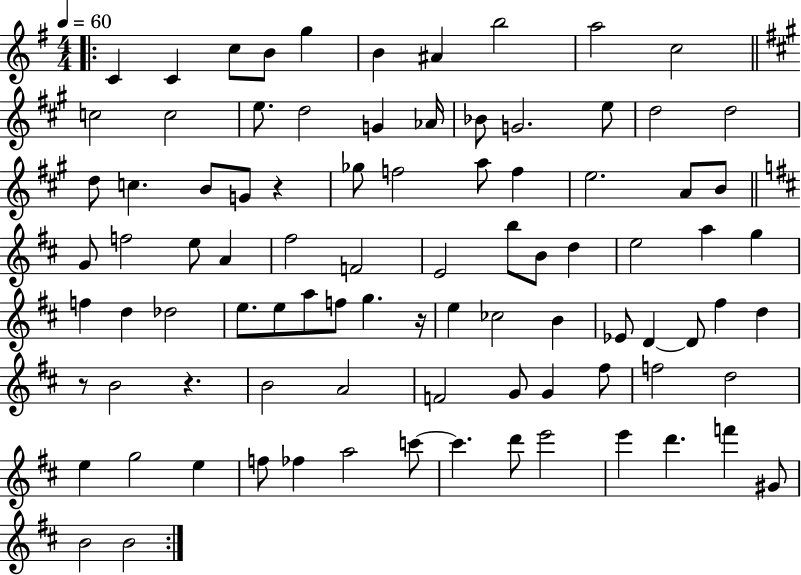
C4/q C4/q C5/e B4/e G5/q B4/q A#4/q B5/h A5/h C5/h C5/h C5/h E5/e. D5/h G4/q Ab4/s Bb4/e G4/h. E5/e D5/h D5/h D5/e C5/q. B4/e G4/e R/q Gb5/e F5/h A5/e F5/q E5/h. A4/e B4/e G4/e F5/h E5/e A4/q F#5/h F4/h E4/h B5/e B4/e D5/q E5/h A5/q G5/q F5/q D5/q Db5/h E5/e. E5/e A5/e F5/e G5/q. R/s E5/q Cb5/h B4/q Eb4/e D4/q D4/e F#5/q D5/q R/e B4/h R/q. B4/h A4/h F4/h G4/e G4/q F#5/e F5/h D5/h E5/q G5/h E5/q F5/e Fb5/q A5/h C6/e C6/q. D6/e E6/h E6/q D6/q. F6/q G#4/e B4/h B4/h